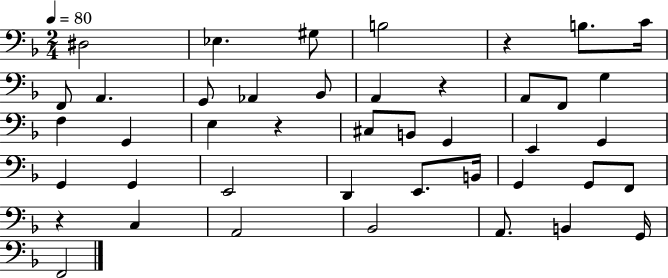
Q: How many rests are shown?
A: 4